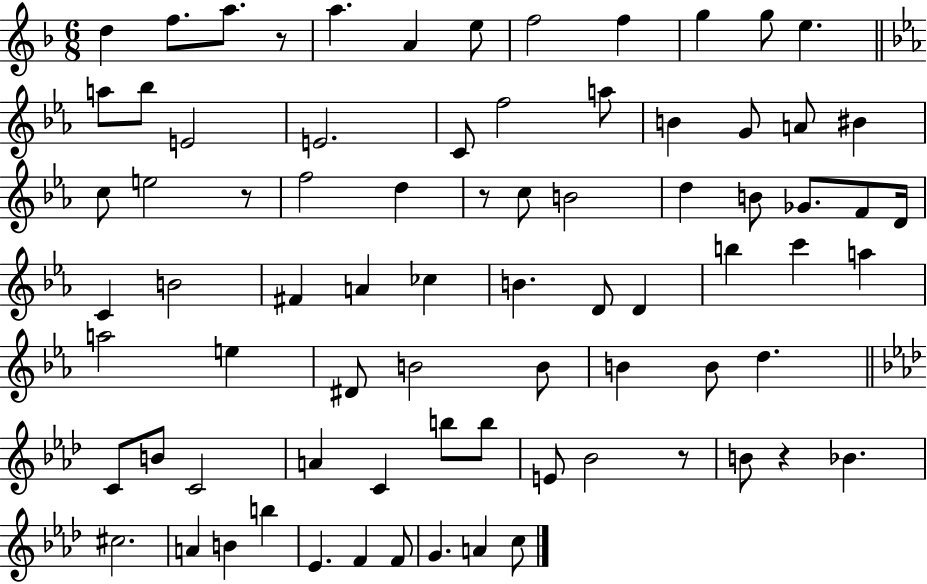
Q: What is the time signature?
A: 6/8